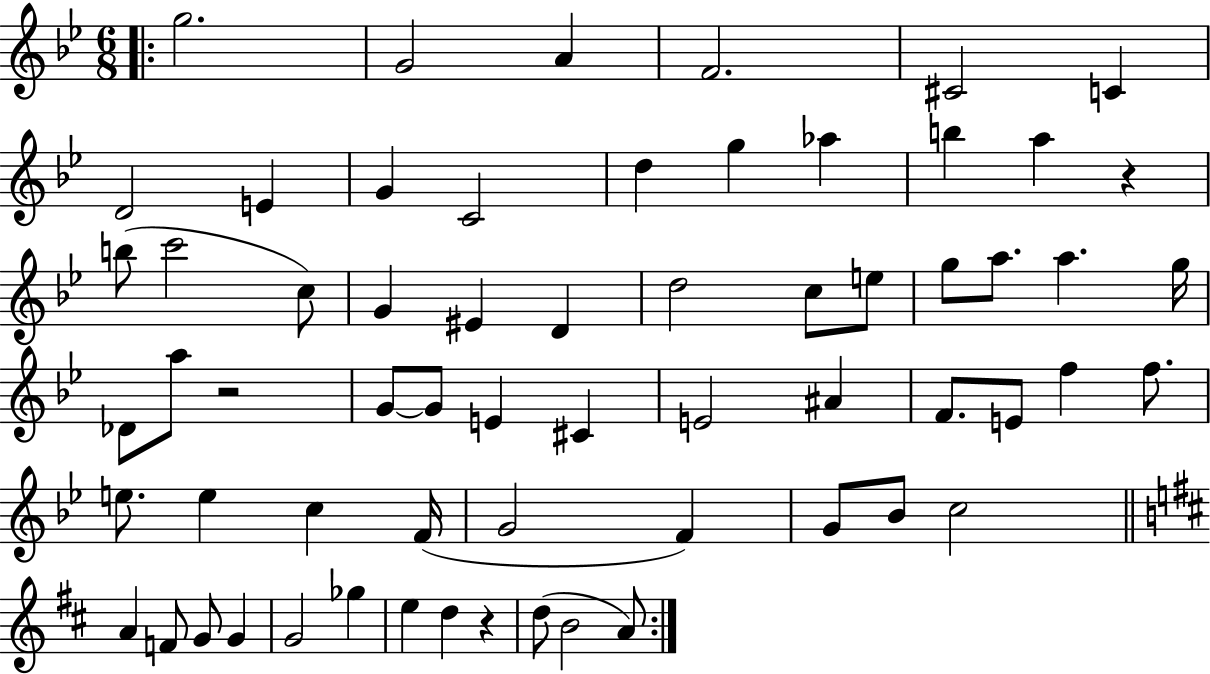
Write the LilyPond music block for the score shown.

{
  \clef treble
  \numericTimeSignature
  \time 6/8
  \key bes \major
  \repeat volta 2 { \bar ".|:" g''2. | g'2 a'4 | f'2. | cis'2 c'4 | \break d'2 e'4 | g'4 c'2 | d''4 g''4 aes''4 | b''4 a''4 r4 | \break b''8( c'''2 c''8) | g'4 eis'4 d'4 | d''2 c''8 e''8 | g''8 a''8. a''4. g''16 | \break des'8 a''8 r2 | g'8~ g'8 e'4 cis'4 | e'2 ais'4 | f'8. e'8 f''4 f''8. | \break e''8. e''4 c''4 f'16( | g'2 f'4) | g'8 bes'8 c''2 | \bar "||" \break \key b \minor a'4 f'8 g'8 g'4 | g'2 ges''4 | e''4 d''4 r4 | d''8( b'2 a'8) | \break }
}